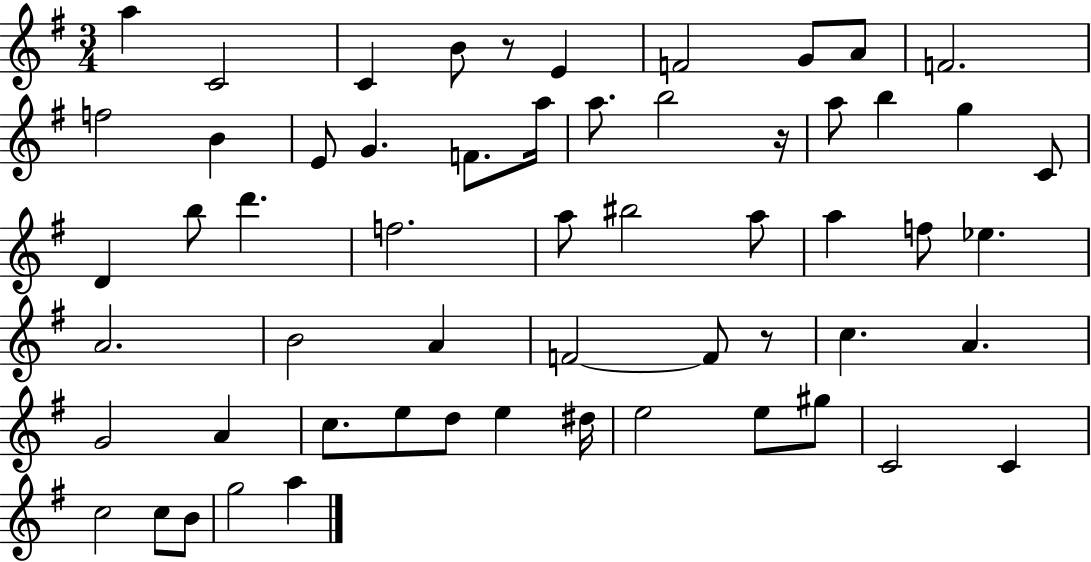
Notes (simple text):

A5/q C4/h C4/q B4/e R/e E4/q F4/h G4/e A4/e F4/h. F5/h B4/q E4/e G4/q. F4/e. A5/s A5/e. B5/h R/s A5/e B5/q G5/q C4/e D4/q B5/e D6/q. F5/h. A5/e B#5/h A5/e A5/q F5/e Eb5/q. A4/h. B4/h A4/q F4/h F4/e R/e C5/q. A4/q. G4/h A4/q C5/e. E5/e D5/e E5/q D#5/s E5/h E5/e G#5/e C4/h C4/q C5/h C5/e B4/e G5/h A5/q